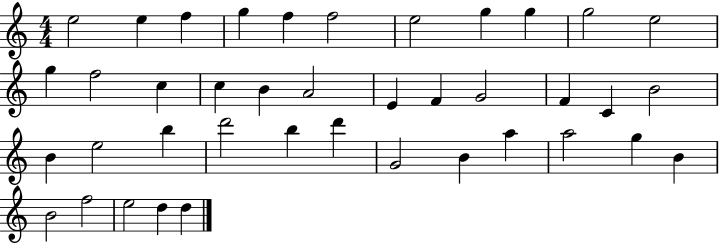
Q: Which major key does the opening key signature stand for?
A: C major